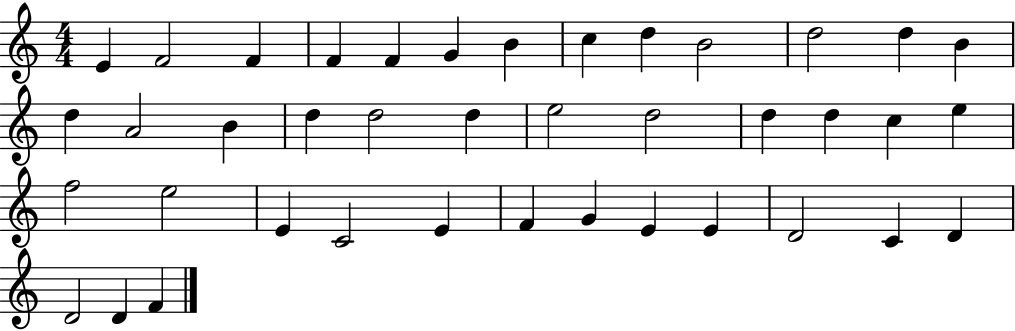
{
  \clef treble
  \numericTimeSignature
  \time 4/4
  \key c \major
  e'4 f'2 f'4 | f'4 f'4 g'4 b'4 | c''4 d''4 b'2 | d''2 d''4 b'4 | \break d''4 a'2 b'4 | d''4 d''2 d''4 | e''2 d''2 | d''4 d''4 c''4 e''4 | \break f''2 e''2 | e'4 c'2 e'4 | f'4 g'4 e'4 e'4 | d'2 c'4 d'4 | \break d'2 d'4 f'4 | \bar "|."
}